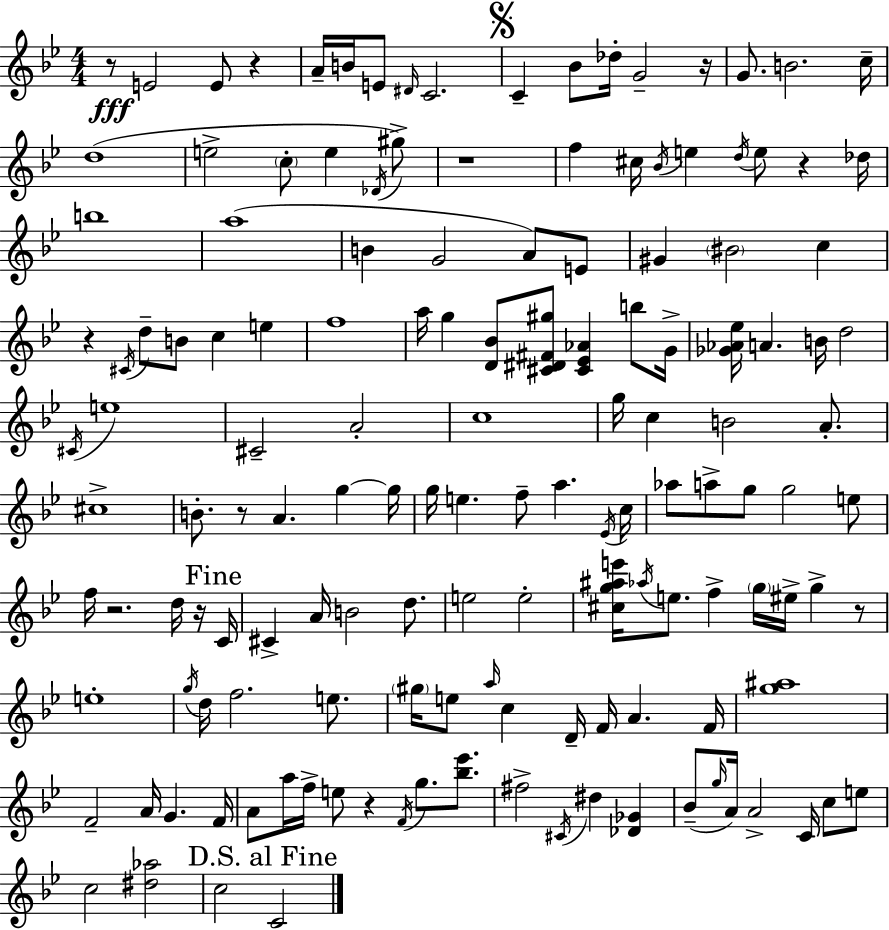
R/e E4/h E4/e R/q A4/s B4/s E4/e {D#4/s} C4/h. C4/q Bb4/e Db5/s G4/h R/s G4/e. B4/h. C5/s D5/w E5/h C5/e E5/q {Db4/s} G#5/e R/w F5/q C#5/s {Bb4/s} E5/q {D5/s} E5/e R/q Db5/s B5/w A5/w B4/q G4/h A4/e E4/e G#4/q B#4/h C5/q R/q {C#4/s} D5/e B4/e C5/q E5/q F5/w A5/s G5/q [D4,Bb4]/e [C#4,D#4,F#4,G#5]/e [C#4,Eb4,Ab4]/q B5/e G4/s [Gb4,Ab4,Eb5]/s A4/q. B4/s D5/h {C#4/s} E5/w C#4/h A4/h C5/w G5/s C5/q B4/h A4/e. C#5/w B4/e. R/e A4/q. G5/q G5/s G5/s E5/q. F5/e A5/q. {Eb4/s} C5/s Ab5/e A5/e G5/e G5/h E5/e F5/s R/h. D5/s R/s C4/s C#4/q A4/s B4/h D5/e. E5/h E5/h [C#5,G5,A#5,E6]/s {Ab5/s} E5/e. F5/q G5/s E#5/s G5/q R/e E5/w {G5/s} D5/s F5/h. E5/e. G#5/s E5/e {A5/s} C5/q D4/s F4/s A4/q. F4/s [G5,A#5]/w F4/h A4/s G4/q. F4/s A4/e A5/s F5/s E5/e R/q {F4/s} G5/e. [Bb5,Eb6]/e. F#5/h {C#4/s} D#5/q [Db4,Gb4]/q Bb4/e {G5/s} A4/s A4/h C4/s C5/e E5/e C5/h [D#5,Ab5]/h C5/h C4/h